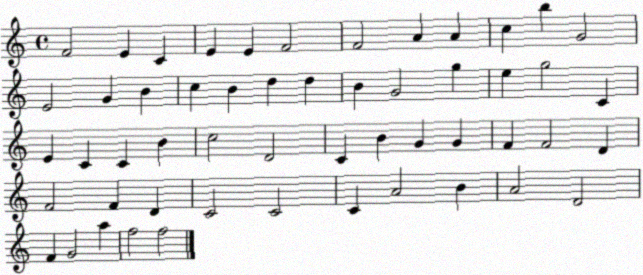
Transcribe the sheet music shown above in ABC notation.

X:1
T:
M:C
L:1/8
K:C
F4 E2 C2 | E2 E2 F4 | F4 A2 A2 | c2 b2 G4 |
E4 G2 B2 | c2 B2 d2 d2 | B2 G4 g2 | e2 g4 C2 |
E2 C2 C2 B2 | c4 D4 | C2 B2 G2 G2 | F2 F4 D2 |
F4 F2 D2 | C4 C4 | C2 A4 B2 | A4 D4 |
F2 G4 a2 | f4 f4 |]